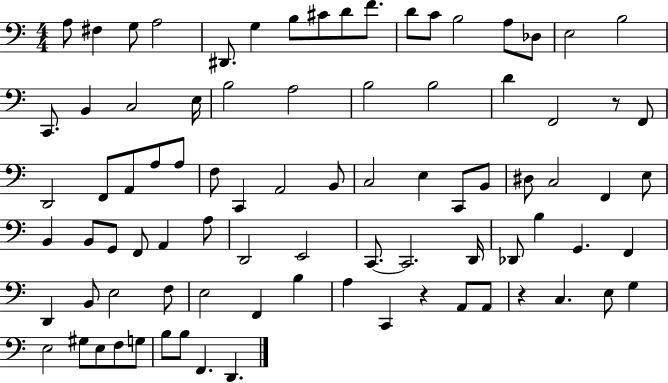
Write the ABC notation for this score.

X:1
T:
M:4/4
L:1/8
K:C clef=bass
A, ^F,2 G, A,4 | ^D,,3/2 G,2 B, ^C =D F3/2 | D C B,4 A, _D, | E,4 B,4 |
C,,3/2 B,,2 C,4 E,/2 | B,4 A,4 | B,4 B,4 | D2 F,,4 z F,, |
D,,4 F,, A,, A, A, | F, C,,2 A,,4 B,, | C,4 E,2 C,, B,, | ^D, C,4 F,,2 E, |
B,,2 B,, G,, F,, A,,2 A, | D,,4 E,,4 | C,,3/2- C,,6 D,,/2 | _D,, B,2 G,,3 F,,2 |
D,,2 B,, E,4 F, | E,4 F,,2 B,2 | A,2 C,,2 z2 A,, A,, | z2 C,3 E, G,2 |
E,4 ^G, E, F, =G, | B, B, F,,3 D,,3 |]